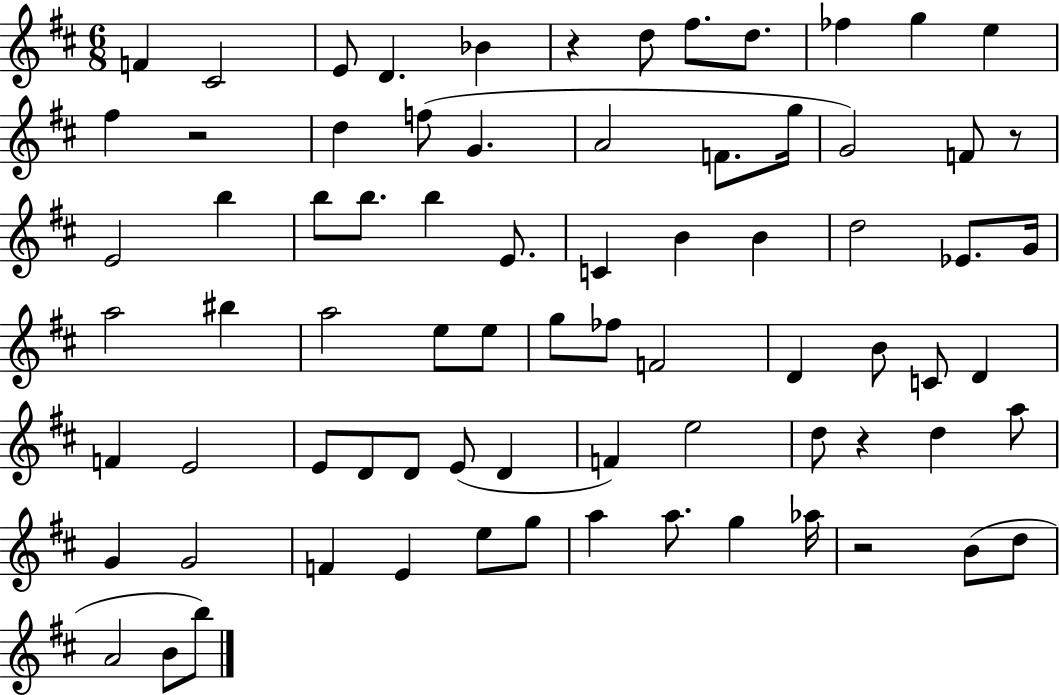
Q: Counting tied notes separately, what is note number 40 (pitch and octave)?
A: F4